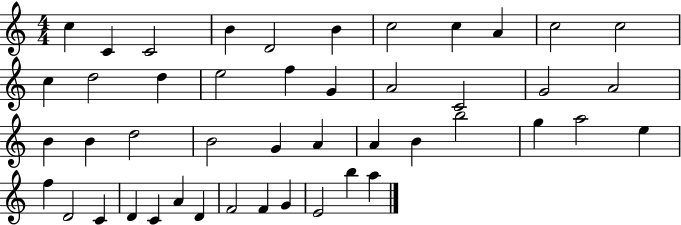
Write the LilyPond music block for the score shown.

{
  \clef treble
  \numericTimeSignature
  \time 4/4
  \key c \major
  c''4 c'4 c'2 | b'4 d'2 b'4 | c''2 c''4 a'4 | c''2 c''2 | \break c''4 d''2 d''4 | e''2 f''4 g'4 | a'2 c'2 | g'2 a'2 | \break b'4 b'4 d''2 | b'2 g'4 a'4 | a'4 b'4 b''2 | g''4 a''2 e''4 | \break f''4 d'2 c'4 | d'4 c'4 a'4 d'4 | f'2 f'4 g'4 | e'2 b''4 a''4 | \break \bar "|."
}